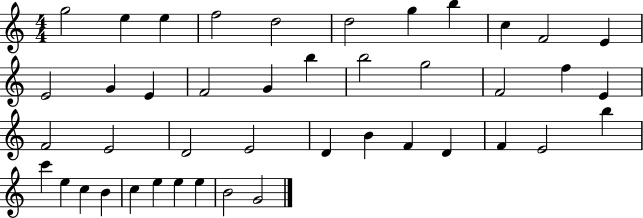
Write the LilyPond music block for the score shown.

{
  \clef treble
  \numericTimeSignature
  \time 4/4
  \key c \major
  g''2 e''4 e''4 | f''2 d''2 | d''2 g''4 b''4 | c''4 f'2 e'4 | \break e'2 g'4 e'4 | f'2 g'4 b''4 | b''2 g''2 | f'2 f''4 e'4 | \break f'2 e'2 | d'2 e'2 | d'4 b'4 f'4 d'4 | f'4 e'2 b''4 | \break c'''4 e''4 c''4 b'4 | c''4 e''4 e''4 e''4 | b'2 g'2 | \bar "|."
}